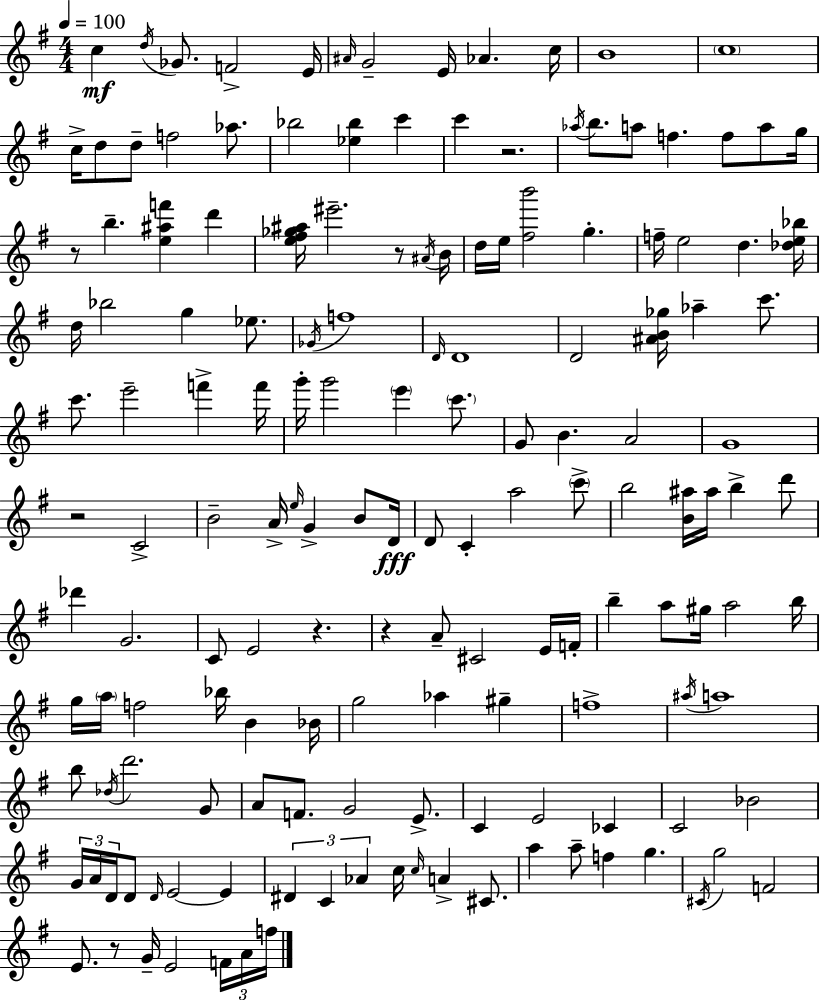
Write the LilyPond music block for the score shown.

{
  \clef treble
  \numericTimeSignature
  \time 4/4
  \key e \minor
  \tempo 4 = 100
  c''4\mf \acciaccatura { d''16 } ges'8. f'2-> e'16 | \grace { ais'16 } g'2-- e'16 aes'4. c''16 | b'1 | \parenthesize c''1 | \break c''16-> d''8 d''8-- f''2 aes''8. | bes''2 <ees'' bes''>4 c'''4 | c'''4 r2. | \acciaccatura { aes''16 } b''8. a''8 f''4. f''8 a''8 g''16 | \break r8 b''4.-- <e'' ais'' f'''>4 d'''4 | <e'' fis'' ges'' ais''>16 eis'''2.-- r8 \acciaccatura { ais'16 } b'16 | d''16 e''16 <fis'' b'''>2 g''4.-. | f''16-- e''2 d''4. <des'' e'' bes''>16 | \break d''16 bes''2 g''4 ees''8. | \acciaccatura { ges'16 } f''1 | \grace { d'16 } d'1 | d'2 <ais' b' ges''>16 aes''4-- c'''8. | \break c'''8. e'''2-- f'''4-> f'''16 | g'''16-. g'''2 \parenthesize e'''4 \parenthesize c'''8. | g'8 b'4. a'2 | g'1 | \break r2 c'2-> | b'2-- a'16-> \grace { e''16 } g'4-> b'8 d'16\fff | d'8 c'4-. a''2 \parenthesize c'''8-> | b''2 <b' ais''>16 ais''16 b''4-> d'''8 | \break des'''4 g'2. | c'8 e'2 r4. | r4 a'8-- cis'2 e'16 f'16-. | b''4-- a''8 gis''16 a''2 b''16 | \break g''16 \parenthesize a''16 f''2 bes''16 b'4 bes'16 | g''2 aes''4 gis''4-- | f''1-> | \acciaccatura { ais''16 } a''1 | \break b''8 \acciaccatura { des''16 } d'''2. g'8 | a'8 f'8. g'2 e'8.-> | c'4 e'2 ces'4 | c'2 bes'2 | \break \tuplet 3/2 { g'16 a'16 d'16 } d'8 \grace { d'16 } e'2~ e'4 | \tuplet 3/2 { dis'4 c'4 aes'4 } c''16 \grace { c''16 } a'4-> cis'8. | a''4 a''8-- f''4 g''4. | \acciaccatura { cis'16 } g''2 f'2 | \break e'8. r8 g'16-- e'2 \tuplet 3/2 { f'16 a'16 f''16 } | \bar "|."
}